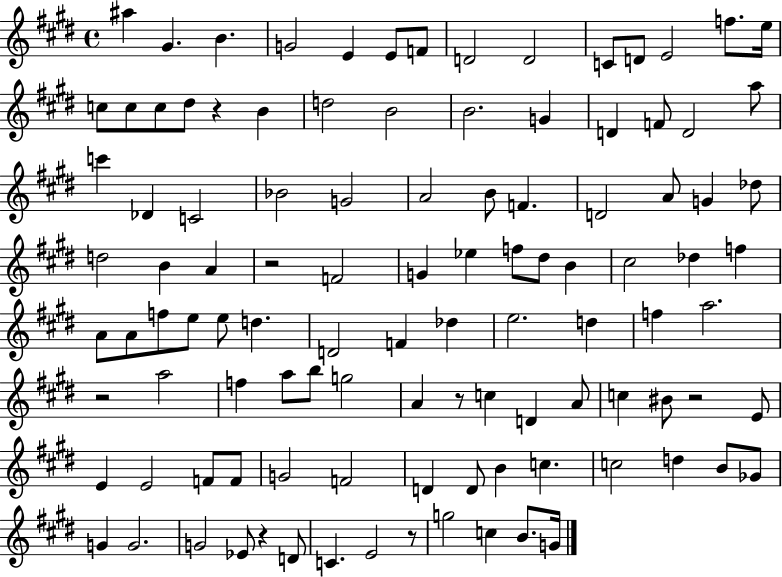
A#5/q G#4/q. B4/q. G4/h E4/q E4/e F4/e D4/h D4/h C4/e D4/e E4/h F5/e. E5/s C5/e C5/e C5/e D#5/e R/q B4/q D5/h B4/h B4/h. G4/q D4/q F4/e D4/h A5/e C6/q Db4/q C4/h Bb4/h G4/h A4/h B4/e F4/q. D4/h A4/e G4/q Db5/e D5/h B4/q A4/q R/h F4/h G4/q Eb5/q F5/e D#5/e B4/q C#5/h Db5/q F5/q A4/e A4/e F5/e E5/e E5/e D5/q. D4/h F4/q Db5/q E5/h. D5/q F5/q A5/h. R/h A5/h F5/q A5/e B5/e G5/h A4/q R/e C5/q D4/q A4/e C5/q B#4/e R/h E4/e E4/q E4/h F4/e F4/e G4/h F4/h D4/q D4/e B4/q C5/q. C5/h D5/q B4/e Gb4/e G4/q G4/h. G4/h Eb4/e R/q D4/e C4/q. E4/h R/e G5/h C5/q B4/e. G4/s